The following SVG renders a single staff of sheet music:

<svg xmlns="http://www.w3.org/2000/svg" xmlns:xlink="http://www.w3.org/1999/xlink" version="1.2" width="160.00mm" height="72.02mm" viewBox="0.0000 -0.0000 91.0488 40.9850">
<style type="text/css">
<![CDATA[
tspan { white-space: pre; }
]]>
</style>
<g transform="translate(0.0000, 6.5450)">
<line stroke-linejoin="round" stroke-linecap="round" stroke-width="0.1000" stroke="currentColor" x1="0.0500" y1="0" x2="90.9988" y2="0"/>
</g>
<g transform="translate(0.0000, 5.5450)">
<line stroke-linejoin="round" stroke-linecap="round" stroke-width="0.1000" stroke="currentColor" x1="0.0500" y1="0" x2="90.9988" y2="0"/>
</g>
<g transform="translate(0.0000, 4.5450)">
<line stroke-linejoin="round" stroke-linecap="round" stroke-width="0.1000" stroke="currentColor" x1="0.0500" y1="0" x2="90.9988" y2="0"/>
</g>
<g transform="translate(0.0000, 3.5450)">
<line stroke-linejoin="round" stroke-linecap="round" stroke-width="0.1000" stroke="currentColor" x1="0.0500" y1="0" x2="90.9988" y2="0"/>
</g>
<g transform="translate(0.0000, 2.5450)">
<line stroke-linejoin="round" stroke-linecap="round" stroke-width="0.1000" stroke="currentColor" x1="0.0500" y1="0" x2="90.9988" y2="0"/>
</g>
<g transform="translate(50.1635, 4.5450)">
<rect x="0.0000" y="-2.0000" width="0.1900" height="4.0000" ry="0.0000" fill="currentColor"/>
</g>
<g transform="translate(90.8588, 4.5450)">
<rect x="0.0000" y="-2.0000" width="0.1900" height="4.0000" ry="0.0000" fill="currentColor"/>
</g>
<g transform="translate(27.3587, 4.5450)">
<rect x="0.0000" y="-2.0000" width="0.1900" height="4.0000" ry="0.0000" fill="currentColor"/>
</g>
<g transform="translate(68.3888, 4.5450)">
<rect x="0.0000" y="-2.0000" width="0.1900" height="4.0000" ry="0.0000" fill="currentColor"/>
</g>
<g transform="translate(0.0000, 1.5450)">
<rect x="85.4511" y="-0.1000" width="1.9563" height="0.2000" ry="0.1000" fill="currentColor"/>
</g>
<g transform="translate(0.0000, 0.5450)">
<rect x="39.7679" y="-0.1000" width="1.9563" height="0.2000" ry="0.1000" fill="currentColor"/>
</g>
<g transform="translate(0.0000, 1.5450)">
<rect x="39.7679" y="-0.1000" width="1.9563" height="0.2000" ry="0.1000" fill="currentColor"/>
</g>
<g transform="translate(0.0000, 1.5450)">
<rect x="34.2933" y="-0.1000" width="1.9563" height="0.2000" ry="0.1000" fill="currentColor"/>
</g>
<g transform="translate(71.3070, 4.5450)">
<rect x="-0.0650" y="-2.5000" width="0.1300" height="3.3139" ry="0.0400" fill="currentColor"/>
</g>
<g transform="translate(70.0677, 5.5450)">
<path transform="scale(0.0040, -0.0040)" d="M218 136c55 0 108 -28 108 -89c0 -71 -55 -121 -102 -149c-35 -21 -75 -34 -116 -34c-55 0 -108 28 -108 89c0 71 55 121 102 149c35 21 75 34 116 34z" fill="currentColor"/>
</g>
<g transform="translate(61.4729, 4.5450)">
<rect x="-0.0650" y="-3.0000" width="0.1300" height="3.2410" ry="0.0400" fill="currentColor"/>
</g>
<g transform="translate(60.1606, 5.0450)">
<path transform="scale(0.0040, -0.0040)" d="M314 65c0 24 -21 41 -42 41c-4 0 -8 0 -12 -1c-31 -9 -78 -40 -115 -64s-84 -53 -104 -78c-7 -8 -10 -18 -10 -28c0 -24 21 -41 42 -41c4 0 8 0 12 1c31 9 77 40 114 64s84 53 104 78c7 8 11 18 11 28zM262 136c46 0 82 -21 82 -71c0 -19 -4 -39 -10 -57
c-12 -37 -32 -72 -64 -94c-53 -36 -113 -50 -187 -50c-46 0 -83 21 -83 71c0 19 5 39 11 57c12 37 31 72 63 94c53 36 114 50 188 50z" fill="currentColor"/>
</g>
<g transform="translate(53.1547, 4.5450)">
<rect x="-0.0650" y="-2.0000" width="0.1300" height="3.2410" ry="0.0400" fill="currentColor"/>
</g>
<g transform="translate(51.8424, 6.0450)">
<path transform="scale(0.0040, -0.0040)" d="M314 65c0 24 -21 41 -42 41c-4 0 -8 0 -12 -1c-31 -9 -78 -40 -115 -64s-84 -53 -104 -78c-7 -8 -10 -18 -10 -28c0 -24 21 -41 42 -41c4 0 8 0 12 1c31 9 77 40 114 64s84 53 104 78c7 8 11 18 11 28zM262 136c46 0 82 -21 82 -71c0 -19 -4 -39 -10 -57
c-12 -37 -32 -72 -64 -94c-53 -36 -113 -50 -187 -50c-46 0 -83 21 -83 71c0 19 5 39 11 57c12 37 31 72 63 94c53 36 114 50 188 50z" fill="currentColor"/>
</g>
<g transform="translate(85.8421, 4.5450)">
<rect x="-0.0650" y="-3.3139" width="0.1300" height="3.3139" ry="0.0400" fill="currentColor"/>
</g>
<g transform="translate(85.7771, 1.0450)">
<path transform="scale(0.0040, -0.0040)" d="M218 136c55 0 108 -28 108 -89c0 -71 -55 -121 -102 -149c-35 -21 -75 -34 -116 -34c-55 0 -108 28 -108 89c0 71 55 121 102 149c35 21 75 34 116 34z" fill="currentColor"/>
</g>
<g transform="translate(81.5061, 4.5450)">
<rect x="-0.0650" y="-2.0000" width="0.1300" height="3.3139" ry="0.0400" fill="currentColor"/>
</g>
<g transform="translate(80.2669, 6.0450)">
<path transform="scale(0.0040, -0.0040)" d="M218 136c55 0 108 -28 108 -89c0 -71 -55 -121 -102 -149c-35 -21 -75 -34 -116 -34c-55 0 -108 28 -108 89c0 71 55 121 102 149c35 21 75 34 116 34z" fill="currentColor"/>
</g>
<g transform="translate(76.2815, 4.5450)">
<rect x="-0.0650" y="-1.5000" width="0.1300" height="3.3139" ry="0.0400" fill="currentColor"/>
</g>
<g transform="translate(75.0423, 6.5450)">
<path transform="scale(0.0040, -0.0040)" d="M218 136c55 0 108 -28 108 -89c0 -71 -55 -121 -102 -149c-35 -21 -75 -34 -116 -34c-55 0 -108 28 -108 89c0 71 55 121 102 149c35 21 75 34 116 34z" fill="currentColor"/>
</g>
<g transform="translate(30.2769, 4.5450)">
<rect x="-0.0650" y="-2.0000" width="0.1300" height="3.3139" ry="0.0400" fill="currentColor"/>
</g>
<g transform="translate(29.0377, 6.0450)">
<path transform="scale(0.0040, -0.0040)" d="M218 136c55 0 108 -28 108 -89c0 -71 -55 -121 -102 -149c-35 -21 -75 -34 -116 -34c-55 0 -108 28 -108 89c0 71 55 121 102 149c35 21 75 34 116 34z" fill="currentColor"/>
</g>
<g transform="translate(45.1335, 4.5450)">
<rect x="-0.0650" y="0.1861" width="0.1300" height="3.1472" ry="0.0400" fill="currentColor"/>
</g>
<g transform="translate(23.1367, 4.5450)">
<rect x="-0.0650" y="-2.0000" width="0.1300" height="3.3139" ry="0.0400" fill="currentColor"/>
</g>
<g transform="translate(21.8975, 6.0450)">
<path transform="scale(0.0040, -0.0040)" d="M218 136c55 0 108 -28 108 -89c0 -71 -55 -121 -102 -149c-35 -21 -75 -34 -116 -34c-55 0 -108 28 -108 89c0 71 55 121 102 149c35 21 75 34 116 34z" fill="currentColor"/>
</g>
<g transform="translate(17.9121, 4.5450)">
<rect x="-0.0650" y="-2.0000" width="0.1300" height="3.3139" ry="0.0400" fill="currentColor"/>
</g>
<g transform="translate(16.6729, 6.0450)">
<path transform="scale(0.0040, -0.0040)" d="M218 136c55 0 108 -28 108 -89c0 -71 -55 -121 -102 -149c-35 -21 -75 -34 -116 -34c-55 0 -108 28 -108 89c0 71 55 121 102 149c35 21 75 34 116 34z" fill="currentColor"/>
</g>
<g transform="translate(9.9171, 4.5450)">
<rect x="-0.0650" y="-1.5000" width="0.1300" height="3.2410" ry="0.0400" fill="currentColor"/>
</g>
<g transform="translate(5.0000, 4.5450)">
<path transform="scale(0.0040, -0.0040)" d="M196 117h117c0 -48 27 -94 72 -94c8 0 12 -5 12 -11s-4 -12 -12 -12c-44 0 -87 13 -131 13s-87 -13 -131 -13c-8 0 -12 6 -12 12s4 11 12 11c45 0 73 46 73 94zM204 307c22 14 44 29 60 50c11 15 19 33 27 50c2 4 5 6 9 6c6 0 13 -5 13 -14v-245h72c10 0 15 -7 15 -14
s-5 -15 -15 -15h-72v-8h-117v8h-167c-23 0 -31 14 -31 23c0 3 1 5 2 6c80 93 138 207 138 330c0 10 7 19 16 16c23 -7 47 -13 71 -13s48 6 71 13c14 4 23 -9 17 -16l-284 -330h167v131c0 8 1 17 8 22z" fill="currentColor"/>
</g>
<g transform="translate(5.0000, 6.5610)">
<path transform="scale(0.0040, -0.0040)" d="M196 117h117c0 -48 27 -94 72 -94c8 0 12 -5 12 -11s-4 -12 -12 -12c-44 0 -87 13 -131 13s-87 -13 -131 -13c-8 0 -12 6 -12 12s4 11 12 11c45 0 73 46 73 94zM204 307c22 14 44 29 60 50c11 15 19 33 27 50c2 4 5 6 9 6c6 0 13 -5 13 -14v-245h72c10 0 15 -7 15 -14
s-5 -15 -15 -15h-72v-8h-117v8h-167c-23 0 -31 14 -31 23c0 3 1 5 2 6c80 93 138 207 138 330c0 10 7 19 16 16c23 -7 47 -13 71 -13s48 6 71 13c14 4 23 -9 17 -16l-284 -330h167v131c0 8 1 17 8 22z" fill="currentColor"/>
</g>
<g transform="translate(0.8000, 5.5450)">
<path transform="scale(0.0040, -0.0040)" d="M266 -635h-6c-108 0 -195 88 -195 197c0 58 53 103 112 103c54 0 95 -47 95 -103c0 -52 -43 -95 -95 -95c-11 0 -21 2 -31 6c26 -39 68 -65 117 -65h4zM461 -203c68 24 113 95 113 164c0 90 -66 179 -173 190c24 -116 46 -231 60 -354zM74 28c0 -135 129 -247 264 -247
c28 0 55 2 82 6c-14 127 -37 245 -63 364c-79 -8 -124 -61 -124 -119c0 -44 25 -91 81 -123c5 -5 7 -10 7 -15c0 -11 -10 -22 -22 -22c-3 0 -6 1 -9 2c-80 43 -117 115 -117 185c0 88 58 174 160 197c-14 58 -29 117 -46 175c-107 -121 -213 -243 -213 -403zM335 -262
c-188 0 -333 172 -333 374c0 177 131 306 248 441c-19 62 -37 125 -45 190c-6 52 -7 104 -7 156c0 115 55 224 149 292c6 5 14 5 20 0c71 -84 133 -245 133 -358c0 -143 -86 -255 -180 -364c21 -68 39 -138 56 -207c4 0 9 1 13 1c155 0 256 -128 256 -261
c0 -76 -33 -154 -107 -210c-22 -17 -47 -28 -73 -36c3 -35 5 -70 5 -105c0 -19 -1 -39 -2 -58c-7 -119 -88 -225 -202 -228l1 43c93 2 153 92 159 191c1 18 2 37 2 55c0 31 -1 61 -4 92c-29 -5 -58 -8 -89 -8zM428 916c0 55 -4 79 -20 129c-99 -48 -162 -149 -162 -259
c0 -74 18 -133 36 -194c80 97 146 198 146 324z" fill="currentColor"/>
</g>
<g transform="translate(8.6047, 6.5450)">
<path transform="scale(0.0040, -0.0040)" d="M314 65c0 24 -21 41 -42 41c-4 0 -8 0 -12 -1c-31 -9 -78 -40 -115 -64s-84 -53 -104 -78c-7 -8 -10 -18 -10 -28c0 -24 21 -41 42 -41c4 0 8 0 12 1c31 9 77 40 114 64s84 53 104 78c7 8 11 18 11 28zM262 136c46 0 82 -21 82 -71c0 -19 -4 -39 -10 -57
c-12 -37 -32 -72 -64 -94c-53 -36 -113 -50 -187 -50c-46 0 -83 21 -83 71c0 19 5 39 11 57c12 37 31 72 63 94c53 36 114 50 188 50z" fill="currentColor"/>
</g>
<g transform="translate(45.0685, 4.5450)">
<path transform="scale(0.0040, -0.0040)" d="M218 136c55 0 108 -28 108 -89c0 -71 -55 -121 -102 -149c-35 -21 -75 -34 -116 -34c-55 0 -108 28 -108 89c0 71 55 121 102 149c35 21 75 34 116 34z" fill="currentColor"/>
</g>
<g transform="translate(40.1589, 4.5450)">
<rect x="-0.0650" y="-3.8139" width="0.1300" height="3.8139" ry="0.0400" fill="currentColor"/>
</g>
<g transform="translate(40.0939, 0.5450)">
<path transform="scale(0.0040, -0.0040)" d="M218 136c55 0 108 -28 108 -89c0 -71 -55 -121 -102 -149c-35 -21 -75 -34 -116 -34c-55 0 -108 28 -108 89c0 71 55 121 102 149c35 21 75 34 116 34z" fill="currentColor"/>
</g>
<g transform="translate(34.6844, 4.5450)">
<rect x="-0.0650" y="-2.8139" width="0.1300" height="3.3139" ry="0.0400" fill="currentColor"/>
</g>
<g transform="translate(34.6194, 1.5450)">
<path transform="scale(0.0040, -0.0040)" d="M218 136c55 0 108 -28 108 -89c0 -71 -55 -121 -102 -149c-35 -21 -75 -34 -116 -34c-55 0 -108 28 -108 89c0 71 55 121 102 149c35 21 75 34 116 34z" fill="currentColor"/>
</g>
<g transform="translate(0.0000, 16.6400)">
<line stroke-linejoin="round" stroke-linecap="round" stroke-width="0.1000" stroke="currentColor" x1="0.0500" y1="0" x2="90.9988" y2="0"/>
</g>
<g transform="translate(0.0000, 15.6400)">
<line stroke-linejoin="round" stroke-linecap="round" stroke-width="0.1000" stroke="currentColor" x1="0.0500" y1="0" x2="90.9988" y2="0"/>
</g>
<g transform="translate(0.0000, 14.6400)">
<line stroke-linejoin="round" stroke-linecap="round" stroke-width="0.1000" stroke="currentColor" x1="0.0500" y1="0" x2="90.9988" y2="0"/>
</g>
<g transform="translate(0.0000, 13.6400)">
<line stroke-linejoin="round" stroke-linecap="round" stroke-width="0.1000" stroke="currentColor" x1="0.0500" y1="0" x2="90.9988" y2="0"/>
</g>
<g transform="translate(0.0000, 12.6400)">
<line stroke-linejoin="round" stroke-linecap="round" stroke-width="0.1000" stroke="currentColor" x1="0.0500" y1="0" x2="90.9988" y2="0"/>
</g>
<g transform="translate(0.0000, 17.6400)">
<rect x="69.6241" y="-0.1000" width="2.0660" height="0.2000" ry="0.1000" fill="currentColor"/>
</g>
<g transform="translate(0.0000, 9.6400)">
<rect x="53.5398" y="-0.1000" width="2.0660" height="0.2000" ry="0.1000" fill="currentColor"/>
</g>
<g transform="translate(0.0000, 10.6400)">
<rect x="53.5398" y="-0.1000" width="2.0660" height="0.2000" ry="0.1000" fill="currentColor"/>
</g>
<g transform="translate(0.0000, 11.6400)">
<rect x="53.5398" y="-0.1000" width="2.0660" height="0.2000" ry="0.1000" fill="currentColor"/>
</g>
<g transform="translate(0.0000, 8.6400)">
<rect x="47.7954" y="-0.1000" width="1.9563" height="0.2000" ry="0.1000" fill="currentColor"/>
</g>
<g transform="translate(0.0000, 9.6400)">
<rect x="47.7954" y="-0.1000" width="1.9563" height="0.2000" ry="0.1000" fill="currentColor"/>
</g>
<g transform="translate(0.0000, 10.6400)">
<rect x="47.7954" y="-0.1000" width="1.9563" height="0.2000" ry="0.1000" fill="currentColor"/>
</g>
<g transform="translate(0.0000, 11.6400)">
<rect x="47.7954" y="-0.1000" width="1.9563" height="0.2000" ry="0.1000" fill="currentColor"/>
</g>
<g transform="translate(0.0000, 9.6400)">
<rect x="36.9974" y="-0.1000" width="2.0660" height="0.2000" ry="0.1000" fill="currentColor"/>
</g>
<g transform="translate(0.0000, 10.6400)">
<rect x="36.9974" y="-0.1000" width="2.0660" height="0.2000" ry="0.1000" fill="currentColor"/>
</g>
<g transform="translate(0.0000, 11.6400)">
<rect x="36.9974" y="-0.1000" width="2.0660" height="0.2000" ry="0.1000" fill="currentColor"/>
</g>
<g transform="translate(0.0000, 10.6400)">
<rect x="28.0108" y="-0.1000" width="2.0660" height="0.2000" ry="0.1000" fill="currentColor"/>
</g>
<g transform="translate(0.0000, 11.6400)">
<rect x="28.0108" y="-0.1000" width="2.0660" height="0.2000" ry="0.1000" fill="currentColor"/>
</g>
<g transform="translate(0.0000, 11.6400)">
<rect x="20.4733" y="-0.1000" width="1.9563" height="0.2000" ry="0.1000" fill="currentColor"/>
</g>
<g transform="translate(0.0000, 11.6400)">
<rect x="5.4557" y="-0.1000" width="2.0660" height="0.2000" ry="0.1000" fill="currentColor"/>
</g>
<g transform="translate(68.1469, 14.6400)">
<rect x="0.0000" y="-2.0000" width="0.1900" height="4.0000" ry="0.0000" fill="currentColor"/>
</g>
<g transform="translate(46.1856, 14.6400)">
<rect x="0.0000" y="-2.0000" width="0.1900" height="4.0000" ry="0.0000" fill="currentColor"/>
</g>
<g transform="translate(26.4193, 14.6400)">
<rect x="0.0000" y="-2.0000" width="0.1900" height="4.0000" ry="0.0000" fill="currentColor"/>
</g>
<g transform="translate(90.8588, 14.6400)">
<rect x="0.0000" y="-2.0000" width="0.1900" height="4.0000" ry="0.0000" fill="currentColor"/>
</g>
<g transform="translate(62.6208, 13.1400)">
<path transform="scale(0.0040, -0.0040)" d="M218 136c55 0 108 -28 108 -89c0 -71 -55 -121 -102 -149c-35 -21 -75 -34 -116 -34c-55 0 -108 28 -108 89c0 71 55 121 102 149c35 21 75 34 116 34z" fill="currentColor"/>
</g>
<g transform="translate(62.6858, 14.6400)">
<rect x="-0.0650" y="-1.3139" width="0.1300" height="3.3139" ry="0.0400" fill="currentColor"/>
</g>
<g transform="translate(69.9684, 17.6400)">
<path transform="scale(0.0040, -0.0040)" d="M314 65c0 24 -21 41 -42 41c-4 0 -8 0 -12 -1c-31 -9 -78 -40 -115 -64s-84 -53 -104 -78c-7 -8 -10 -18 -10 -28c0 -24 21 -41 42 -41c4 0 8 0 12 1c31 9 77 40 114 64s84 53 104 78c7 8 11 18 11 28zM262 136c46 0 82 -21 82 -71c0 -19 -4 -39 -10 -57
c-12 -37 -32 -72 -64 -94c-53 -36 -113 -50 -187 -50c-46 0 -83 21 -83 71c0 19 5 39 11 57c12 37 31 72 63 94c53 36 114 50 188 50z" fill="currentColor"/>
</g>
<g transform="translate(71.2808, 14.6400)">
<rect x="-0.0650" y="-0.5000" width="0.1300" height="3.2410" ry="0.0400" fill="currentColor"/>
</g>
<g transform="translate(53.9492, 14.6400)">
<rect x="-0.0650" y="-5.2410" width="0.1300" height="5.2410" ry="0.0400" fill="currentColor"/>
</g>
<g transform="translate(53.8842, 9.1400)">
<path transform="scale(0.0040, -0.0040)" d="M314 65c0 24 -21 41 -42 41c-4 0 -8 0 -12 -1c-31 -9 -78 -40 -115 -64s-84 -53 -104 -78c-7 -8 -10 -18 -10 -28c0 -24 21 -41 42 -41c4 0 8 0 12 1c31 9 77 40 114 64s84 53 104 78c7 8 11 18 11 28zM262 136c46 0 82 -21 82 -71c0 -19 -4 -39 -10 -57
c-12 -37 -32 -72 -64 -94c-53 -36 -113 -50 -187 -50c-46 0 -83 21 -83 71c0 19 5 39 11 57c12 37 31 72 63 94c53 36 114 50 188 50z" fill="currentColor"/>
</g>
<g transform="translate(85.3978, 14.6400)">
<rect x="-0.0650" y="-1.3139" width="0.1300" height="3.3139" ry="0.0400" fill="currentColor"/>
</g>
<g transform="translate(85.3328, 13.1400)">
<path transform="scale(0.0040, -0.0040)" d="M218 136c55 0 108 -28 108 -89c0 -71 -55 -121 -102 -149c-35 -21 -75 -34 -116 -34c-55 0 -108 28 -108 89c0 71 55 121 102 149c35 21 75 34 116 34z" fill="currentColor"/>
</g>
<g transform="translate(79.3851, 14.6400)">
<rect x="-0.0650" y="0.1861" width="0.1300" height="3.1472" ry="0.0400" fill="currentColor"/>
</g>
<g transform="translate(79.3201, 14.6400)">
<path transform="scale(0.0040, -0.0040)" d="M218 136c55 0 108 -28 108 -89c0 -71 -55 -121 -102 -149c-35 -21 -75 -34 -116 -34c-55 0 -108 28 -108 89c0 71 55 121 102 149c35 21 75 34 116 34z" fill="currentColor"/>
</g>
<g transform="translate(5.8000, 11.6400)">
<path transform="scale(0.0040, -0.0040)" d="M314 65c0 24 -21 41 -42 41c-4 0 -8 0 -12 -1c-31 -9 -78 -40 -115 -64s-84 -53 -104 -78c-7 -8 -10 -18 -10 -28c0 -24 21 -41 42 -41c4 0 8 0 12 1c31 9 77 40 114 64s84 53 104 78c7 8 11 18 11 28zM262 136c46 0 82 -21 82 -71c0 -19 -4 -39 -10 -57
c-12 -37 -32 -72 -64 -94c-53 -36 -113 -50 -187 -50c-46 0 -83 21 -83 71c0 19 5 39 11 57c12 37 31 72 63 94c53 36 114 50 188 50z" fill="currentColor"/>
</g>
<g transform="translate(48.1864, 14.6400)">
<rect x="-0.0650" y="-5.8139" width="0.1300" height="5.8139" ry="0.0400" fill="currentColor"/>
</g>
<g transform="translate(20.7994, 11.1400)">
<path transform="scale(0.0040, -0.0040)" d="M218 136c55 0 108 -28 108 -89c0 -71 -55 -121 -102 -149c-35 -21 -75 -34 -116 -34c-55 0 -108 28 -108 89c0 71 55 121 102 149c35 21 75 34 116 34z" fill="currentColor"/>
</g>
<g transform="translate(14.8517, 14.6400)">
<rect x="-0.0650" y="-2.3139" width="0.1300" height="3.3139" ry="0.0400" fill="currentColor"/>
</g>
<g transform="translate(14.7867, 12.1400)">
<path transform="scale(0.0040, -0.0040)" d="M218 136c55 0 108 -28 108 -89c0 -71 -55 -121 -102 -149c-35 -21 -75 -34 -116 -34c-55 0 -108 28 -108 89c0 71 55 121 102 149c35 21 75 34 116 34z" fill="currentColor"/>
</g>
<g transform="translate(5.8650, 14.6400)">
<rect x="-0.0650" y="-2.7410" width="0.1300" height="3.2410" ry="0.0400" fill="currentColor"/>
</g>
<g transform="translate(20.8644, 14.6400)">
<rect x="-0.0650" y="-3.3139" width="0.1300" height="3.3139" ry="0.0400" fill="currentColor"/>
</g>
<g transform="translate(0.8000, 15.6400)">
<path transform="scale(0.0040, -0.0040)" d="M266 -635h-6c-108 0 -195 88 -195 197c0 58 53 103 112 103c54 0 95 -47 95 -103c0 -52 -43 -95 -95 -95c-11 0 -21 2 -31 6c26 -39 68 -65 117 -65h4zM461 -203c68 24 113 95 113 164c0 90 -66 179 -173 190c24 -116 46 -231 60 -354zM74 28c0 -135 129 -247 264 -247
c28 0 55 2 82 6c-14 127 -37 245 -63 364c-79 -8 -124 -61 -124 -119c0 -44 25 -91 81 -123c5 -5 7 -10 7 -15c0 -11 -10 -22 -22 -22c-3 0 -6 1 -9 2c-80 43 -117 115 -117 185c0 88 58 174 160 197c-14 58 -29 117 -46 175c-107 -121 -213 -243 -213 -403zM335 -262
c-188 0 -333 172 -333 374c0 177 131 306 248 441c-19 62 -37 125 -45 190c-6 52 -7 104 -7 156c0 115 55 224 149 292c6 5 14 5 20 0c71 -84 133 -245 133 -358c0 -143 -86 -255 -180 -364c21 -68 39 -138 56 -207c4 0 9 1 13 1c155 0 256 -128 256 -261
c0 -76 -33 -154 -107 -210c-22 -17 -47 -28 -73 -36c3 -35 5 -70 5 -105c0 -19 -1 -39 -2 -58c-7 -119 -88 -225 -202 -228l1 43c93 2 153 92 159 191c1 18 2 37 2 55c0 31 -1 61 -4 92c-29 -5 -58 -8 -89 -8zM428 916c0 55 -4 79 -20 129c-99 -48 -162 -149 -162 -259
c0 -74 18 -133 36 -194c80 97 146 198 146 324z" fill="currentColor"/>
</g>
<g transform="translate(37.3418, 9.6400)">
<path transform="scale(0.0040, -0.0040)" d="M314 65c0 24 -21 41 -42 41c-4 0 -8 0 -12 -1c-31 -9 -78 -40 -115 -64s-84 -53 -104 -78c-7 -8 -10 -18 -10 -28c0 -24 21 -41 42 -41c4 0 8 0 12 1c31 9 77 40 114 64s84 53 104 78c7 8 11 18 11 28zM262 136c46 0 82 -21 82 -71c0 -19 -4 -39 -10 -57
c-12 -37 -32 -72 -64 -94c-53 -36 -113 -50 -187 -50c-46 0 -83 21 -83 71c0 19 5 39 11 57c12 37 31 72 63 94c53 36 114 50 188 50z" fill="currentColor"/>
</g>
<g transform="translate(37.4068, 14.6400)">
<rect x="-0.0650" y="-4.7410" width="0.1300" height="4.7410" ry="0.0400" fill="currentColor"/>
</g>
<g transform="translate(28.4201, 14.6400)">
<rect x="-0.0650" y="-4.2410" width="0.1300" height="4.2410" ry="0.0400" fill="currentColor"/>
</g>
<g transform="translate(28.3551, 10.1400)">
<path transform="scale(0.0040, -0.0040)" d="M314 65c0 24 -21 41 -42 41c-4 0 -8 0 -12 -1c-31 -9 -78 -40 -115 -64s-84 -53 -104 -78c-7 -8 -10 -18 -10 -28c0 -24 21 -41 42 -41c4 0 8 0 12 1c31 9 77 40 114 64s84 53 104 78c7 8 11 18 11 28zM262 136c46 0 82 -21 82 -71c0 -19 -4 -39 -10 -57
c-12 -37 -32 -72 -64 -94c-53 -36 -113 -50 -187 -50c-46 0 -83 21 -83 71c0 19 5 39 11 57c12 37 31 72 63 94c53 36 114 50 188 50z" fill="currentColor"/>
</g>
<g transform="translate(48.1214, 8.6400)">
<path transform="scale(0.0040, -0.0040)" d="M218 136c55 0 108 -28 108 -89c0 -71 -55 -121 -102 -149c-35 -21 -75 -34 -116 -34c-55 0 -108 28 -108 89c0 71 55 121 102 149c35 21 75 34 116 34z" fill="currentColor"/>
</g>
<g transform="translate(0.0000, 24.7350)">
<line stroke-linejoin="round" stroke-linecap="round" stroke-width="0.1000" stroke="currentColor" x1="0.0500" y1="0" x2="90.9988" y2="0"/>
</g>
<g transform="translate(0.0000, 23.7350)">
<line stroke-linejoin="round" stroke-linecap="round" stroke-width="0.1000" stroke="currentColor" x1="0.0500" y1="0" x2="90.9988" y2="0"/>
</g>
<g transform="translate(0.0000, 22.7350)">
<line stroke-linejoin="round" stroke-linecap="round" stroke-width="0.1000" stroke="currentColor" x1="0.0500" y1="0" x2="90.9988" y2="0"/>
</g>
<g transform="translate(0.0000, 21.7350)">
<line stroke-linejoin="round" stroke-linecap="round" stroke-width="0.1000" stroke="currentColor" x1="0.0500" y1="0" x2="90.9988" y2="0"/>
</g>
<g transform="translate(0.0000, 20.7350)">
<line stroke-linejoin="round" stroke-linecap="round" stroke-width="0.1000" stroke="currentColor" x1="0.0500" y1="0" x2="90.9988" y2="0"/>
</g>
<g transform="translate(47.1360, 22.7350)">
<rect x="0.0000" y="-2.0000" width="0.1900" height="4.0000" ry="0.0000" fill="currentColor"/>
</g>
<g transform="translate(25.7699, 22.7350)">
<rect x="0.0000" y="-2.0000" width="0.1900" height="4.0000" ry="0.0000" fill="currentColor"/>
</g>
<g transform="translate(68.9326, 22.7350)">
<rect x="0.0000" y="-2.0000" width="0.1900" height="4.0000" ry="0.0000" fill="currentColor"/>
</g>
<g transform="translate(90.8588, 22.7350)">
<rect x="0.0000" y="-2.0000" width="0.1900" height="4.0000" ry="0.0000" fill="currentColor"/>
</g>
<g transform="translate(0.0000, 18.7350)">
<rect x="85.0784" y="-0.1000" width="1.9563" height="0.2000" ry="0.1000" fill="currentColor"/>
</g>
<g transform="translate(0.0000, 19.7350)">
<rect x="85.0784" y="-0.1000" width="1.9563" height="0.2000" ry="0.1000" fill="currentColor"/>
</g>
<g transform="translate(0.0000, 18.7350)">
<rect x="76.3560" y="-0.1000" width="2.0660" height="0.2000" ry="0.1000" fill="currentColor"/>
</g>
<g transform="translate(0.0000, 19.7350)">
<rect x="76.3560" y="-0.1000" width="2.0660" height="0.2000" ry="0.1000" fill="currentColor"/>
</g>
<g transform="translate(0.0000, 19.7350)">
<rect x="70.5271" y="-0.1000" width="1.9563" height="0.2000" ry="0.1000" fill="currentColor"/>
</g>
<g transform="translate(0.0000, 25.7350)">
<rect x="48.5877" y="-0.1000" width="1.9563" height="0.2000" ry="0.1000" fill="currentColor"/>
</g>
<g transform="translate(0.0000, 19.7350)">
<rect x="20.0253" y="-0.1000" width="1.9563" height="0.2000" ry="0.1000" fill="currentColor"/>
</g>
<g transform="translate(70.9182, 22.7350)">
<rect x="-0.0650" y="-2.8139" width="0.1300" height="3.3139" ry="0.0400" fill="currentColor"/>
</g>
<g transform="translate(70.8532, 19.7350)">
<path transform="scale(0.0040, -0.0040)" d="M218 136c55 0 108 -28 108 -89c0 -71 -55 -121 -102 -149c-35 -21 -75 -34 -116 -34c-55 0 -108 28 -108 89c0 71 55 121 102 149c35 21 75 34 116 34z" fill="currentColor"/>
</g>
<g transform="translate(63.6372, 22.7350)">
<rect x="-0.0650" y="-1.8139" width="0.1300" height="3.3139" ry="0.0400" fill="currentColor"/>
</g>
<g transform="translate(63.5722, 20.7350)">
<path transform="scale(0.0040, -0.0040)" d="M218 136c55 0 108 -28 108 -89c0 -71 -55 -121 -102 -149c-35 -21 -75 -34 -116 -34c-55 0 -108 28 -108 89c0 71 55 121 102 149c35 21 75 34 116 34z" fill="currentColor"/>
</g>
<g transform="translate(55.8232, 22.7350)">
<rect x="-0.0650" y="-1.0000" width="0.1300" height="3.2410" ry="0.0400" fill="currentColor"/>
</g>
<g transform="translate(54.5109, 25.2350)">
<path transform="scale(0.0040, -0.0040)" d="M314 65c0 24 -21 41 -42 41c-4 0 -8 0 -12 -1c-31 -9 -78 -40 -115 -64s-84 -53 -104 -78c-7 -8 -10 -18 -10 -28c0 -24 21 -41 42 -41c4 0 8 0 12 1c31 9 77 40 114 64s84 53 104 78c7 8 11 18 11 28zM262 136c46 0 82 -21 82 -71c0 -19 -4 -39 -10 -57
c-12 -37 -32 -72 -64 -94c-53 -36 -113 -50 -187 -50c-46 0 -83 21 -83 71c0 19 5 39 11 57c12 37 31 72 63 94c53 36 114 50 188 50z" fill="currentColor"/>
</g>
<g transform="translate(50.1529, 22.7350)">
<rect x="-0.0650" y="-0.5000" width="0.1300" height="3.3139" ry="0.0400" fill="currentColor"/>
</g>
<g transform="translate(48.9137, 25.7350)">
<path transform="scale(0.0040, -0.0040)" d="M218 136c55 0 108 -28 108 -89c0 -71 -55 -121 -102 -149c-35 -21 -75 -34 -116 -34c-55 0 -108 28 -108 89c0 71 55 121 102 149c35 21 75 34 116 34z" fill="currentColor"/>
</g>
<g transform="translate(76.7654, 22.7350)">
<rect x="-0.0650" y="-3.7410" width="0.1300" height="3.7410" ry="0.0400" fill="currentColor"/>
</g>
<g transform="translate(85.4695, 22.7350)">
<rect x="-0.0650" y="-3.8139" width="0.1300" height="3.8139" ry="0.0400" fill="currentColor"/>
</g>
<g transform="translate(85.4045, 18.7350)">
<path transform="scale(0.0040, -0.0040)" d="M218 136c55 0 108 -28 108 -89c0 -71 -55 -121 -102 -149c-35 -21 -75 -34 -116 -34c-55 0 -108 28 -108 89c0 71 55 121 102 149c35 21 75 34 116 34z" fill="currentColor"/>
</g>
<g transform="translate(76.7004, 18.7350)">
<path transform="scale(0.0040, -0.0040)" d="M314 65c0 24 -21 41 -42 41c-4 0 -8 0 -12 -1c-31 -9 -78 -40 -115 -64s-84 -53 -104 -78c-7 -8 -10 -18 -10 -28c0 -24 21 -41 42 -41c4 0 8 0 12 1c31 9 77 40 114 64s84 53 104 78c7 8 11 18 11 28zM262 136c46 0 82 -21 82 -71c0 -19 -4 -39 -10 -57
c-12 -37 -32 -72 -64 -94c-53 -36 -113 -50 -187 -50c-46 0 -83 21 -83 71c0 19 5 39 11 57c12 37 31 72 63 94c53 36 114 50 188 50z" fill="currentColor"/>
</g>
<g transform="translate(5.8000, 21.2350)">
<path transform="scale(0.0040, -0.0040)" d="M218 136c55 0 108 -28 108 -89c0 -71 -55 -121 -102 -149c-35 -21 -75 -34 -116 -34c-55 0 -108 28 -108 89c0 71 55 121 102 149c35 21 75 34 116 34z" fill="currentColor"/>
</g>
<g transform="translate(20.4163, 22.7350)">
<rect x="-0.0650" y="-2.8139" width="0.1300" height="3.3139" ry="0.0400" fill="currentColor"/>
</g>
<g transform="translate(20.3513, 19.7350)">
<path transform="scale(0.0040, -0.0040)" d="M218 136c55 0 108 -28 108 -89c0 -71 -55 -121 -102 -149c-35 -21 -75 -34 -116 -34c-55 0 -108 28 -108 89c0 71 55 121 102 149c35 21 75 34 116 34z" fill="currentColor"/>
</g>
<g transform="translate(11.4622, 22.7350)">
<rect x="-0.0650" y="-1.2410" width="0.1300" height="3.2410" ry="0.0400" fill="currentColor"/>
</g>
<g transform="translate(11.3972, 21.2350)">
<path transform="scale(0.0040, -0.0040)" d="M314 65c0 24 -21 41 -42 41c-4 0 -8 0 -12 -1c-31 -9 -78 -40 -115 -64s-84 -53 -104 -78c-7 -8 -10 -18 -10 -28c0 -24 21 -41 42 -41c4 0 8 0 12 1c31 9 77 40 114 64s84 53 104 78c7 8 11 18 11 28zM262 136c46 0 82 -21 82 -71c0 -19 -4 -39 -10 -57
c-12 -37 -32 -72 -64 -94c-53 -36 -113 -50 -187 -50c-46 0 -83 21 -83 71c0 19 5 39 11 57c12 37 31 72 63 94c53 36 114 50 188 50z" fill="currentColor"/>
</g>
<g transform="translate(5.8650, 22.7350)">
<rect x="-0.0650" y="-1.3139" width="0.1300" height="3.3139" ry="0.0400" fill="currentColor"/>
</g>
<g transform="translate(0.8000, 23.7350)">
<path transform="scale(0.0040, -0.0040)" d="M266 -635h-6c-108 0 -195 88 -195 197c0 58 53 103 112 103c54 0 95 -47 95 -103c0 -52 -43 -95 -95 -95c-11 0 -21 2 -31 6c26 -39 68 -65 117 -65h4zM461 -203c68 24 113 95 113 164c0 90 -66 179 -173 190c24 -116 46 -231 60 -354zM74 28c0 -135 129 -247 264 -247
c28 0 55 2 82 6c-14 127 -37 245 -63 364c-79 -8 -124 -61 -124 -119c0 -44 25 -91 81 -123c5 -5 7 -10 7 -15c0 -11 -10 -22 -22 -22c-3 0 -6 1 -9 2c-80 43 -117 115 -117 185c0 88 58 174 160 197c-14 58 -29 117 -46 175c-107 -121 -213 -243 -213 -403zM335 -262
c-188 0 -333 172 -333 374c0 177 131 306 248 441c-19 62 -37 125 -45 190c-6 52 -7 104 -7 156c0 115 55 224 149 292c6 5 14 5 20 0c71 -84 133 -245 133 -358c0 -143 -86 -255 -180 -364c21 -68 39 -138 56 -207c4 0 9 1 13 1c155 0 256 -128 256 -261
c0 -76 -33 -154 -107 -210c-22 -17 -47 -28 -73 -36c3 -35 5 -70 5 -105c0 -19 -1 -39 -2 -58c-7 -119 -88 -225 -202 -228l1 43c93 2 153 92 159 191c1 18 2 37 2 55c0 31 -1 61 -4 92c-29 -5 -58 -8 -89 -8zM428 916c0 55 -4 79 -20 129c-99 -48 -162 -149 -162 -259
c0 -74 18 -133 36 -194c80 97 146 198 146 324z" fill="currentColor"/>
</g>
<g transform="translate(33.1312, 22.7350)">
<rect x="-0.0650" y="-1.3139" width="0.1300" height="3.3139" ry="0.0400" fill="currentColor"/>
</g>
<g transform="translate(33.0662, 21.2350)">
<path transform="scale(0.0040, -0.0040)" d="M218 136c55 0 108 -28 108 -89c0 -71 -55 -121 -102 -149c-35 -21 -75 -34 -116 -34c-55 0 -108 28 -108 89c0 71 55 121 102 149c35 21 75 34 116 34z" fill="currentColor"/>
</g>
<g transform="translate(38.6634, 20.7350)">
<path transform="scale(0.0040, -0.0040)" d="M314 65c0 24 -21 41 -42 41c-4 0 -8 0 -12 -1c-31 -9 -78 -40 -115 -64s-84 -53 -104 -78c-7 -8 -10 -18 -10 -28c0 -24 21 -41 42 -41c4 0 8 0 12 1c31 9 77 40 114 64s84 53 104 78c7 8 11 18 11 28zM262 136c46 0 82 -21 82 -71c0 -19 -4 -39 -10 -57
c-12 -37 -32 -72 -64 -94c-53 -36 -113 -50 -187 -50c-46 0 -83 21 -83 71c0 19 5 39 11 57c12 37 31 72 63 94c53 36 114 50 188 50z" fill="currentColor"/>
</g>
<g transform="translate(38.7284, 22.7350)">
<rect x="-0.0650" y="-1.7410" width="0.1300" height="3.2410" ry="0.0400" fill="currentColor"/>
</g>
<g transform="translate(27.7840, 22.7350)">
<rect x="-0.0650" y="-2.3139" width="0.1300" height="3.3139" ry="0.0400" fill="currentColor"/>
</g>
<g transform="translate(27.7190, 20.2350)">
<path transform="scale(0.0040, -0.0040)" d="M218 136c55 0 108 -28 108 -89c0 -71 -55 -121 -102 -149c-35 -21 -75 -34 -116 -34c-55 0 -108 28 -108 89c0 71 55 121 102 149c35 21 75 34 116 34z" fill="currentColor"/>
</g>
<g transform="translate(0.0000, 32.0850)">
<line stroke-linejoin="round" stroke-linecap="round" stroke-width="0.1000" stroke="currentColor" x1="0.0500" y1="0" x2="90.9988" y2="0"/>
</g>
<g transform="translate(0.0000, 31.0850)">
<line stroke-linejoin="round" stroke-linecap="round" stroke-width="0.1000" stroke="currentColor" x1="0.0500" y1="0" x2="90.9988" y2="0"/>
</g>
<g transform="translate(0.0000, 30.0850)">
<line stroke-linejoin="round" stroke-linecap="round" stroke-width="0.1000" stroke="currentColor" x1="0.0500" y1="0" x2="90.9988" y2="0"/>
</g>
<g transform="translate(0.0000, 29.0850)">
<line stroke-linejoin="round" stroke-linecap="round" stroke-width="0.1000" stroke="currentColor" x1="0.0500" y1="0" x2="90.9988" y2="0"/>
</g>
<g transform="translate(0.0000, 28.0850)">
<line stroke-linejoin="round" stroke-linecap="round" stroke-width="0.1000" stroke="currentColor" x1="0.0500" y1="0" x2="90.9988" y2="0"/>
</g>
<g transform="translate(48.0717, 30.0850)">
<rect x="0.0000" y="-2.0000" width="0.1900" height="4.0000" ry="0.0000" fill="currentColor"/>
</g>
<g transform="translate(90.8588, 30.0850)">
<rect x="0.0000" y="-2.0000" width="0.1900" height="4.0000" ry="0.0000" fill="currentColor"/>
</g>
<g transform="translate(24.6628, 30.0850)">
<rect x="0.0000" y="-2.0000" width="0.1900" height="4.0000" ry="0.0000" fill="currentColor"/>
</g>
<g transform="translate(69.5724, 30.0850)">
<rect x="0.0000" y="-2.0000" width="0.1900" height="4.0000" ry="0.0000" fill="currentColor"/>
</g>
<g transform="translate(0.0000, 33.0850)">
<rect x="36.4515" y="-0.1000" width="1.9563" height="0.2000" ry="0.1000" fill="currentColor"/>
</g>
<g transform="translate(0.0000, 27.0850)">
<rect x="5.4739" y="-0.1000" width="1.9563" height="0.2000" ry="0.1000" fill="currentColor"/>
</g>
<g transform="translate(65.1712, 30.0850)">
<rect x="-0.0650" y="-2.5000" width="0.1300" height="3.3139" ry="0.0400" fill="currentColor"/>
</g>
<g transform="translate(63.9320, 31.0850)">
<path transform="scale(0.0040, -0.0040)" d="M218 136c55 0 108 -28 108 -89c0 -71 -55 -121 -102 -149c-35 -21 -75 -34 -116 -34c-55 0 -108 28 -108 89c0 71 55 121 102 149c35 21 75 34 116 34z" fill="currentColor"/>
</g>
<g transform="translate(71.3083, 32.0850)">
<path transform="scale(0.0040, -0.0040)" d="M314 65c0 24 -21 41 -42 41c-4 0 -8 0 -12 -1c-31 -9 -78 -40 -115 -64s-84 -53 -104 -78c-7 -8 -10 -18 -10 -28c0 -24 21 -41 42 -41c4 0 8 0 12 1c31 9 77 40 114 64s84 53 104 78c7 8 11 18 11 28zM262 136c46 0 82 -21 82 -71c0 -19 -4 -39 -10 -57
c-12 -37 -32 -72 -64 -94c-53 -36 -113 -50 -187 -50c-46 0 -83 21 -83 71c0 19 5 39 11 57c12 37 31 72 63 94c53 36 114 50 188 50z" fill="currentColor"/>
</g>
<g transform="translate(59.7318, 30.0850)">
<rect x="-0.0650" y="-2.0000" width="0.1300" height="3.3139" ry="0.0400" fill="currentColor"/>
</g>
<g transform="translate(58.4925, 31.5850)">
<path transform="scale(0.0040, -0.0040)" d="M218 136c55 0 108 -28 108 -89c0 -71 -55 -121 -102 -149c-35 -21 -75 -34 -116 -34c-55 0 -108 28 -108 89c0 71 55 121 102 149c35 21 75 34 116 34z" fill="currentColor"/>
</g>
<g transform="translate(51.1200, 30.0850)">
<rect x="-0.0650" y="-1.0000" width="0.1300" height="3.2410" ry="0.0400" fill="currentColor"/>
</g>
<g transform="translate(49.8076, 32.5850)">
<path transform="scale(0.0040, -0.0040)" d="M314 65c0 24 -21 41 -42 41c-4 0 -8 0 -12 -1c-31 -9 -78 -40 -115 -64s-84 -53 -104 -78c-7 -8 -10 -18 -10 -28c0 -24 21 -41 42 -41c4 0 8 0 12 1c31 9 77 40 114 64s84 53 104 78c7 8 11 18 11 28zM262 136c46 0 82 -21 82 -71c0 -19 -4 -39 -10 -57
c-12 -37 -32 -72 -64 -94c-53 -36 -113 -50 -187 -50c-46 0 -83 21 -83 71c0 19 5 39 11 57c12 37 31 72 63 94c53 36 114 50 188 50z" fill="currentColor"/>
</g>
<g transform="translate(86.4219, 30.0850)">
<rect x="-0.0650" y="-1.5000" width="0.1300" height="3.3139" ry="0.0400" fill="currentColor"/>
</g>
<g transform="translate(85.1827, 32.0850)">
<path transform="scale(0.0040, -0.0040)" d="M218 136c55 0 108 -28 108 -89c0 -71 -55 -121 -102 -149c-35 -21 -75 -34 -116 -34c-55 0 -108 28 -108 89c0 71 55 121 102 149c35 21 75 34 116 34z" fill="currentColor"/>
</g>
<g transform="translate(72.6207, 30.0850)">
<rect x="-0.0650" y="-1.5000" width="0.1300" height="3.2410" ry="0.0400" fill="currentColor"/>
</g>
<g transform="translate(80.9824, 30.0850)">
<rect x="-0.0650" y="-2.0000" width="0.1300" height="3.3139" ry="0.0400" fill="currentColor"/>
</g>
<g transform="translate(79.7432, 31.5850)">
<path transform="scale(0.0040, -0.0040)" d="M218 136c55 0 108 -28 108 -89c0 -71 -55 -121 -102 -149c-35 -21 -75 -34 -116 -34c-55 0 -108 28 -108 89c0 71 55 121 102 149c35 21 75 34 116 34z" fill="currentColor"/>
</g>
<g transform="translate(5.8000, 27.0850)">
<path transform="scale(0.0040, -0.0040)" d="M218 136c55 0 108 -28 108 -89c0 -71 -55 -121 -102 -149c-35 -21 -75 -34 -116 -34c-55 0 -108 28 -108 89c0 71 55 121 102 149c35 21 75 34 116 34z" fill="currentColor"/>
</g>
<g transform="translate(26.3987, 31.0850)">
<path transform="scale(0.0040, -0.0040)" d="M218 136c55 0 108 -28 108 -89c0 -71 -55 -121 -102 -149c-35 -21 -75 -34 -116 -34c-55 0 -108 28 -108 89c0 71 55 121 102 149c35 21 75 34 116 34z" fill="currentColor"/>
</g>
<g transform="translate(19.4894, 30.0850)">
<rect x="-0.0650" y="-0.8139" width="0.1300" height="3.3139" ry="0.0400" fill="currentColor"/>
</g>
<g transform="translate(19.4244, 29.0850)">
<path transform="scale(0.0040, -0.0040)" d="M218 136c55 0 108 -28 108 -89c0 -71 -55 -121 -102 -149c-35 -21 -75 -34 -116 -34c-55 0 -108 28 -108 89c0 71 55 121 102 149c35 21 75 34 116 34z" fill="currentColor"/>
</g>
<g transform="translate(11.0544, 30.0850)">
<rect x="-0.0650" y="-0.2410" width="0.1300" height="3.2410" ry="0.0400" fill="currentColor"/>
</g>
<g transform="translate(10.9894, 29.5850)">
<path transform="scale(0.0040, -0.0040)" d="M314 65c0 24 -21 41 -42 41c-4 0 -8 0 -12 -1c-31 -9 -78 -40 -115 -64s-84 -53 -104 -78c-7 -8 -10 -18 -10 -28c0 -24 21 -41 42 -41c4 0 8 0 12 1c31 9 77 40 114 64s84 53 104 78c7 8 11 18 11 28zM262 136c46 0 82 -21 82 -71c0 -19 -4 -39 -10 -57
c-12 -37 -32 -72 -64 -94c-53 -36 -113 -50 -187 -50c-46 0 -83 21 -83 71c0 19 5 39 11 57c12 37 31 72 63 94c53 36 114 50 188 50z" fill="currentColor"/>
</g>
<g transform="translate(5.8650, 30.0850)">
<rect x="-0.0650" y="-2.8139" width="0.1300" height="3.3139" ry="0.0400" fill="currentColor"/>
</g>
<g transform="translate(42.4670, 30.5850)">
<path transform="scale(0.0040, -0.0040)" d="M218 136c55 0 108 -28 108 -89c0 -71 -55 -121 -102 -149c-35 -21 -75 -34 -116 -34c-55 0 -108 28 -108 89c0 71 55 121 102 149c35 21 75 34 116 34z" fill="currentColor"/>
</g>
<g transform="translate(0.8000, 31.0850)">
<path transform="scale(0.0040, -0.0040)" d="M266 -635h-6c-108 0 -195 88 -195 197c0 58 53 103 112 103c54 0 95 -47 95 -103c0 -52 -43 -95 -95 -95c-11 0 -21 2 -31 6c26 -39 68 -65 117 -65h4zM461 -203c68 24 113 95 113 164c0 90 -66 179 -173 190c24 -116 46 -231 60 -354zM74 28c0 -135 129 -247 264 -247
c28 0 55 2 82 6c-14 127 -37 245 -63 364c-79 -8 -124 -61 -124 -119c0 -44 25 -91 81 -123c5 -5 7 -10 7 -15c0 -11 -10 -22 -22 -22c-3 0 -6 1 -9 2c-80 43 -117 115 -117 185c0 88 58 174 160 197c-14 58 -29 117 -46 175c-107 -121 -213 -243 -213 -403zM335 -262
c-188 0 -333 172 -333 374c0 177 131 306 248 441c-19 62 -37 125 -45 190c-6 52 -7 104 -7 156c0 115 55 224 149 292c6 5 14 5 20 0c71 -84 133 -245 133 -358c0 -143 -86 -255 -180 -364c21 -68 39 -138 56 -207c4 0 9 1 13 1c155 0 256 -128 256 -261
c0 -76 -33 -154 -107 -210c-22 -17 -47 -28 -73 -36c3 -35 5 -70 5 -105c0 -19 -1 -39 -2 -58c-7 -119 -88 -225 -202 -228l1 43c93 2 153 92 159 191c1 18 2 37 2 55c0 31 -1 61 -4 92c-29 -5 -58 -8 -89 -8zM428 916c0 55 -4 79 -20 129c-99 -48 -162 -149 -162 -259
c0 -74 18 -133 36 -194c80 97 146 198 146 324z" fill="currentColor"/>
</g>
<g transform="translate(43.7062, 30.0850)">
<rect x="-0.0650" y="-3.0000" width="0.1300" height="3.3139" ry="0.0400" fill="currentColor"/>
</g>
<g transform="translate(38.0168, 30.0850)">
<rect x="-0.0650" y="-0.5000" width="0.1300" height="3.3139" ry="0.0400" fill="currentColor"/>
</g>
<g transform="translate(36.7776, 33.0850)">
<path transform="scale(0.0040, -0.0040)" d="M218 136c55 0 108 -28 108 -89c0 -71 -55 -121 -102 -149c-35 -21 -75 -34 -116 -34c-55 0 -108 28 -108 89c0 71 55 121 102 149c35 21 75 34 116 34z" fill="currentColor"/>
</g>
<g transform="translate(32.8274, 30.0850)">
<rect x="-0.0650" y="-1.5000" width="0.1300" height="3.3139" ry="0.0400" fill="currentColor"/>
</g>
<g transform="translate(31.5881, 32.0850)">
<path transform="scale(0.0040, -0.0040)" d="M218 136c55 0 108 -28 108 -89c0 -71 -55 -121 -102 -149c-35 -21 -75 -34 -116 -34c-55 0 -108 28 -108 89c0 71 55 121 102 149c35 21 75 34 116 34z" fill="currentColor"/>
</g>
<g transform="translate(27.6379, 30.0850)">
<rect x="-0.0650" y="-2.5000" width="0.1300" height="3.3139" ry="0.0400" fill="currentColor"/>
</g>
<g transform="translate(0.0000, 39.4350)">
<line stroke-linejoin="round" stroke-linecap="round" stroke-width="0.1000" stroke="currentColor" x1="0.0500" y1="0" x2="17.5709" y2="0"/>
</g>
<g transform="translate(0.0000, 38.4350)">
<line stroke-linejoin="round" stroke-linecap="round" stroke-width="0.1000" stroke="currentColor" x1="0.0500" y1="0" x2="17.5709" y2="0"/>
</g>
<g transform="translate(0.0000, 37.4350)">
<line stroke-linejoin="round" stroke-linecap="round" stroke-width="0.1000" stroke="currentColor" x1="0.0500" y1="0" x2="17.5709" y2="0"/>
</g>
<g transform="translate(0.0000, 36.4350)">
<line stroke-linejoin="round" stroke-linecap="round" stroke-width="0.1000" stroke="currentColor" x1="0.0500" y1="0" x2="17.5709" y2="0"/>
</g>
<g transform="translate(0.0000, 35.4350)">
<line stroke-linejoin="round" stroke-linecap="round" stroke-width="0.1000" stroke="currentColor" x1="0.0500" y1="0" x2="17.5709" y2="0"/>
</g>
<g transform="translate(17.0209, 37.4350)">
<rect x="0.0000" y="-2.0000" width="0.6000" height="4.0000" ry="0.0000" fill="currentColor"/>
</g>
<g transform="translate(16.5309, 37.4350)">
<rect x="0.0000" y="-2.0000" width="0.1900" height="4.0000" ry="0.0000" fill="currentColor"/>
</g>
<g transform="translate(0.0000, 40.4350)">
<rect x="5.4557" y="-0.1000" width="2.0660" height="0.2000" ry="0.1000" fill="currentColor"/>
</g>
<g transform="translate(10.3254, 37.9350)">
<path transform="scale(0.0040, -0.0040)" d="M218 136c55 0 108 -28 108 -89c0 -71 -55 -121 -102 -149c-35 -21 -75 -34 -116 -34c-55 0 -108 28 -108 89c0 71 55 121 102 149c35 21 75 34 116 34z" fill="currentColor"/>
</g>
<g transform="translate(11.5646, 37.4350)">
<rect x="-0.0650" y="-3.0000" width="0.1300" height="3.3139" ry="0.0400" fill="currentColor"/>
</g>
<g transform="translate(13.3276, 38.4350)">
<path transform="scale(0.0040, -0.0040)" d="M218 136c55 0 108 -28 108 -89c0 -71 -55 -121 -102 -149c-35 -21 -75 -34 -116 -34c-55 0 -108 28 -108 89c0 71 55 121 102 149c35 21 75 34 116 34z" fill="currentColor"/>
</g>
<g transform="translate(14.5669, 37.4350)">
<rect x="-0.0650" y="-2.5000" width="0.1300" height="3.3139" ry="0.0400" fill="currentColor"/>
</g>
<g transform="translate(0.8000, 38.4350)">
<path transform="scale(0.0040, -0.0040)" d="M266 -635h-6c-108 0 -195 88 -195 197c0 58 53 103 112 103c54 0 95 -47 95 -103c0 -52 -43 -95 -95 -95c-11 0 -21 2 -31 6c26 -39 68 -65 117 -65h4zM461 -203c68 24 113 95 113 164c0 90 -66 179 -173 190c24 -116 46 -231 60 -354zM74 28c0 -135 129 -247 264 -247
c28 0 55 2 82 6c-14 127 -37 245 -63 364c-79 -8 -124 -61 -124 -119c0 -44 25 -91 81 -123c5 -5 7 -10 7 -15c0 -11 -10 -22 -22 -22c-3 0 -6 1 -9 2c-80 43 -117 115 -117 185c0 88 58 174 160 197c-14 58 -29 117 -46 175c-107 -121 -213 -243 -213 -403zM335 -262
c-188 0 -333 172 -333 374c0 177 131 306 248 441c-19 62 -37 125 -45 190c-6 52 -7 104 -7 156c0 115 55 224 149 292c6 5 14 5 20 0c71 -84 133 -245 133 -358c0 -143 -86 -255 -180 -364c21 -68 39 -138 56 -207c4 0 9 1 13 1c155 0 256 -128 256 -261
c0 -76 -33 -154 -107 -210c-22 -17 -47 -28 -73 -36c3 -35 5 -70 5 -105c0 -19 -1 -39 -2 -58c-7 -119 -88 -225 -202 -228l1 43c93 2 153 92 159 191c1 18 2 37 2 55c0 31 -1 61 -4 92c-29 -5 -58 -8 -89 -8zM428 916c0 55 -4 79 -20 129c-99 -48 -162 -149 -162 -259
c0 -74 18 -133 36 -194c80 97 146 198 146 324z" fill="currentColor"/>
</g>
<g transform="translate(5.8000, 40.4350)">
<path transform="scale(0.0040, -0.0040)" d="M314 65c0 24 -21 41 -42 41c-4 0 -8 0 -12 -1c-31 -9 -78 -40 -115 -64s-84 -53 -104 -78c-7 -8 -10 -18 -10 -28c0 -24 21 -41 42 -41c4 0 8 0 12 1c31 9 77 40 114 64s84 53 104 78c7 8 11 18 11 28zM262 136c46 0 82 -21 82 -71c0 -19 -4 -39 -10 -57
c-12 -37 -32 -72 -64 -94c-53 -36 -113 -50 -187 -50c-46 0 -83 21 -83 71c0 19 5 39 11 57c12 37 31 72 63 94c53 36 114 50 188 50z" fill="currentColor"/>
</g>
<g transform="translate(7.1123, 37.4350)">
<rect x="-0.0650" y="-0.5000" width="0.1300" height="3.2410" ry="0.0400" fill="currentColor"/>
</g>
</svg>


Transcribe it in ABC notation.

X:1
T:
M:4/4
L:1/8
K:C
E4 F2 F2 | F2 a2 c'2 B2 | F4 A4 | G2 E2 F2 b2 |
a4 g2 b2 | d'4 e'4 | g'2 f'4 e2 | C4 B2 e2 |
e2 e4 a2 | g2 e2 f4 | C2 D4 f2 | a2 c'4 c'2 |
a2 c4 d2 | G2 E2 C2 A2 | D4 F2 G2 | E4 F2 E2 |
C4 A2 G2 |]